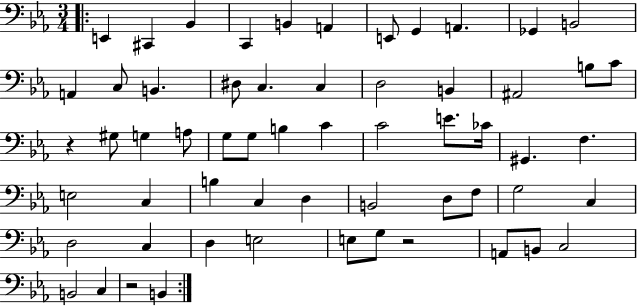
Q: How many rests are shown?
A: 3